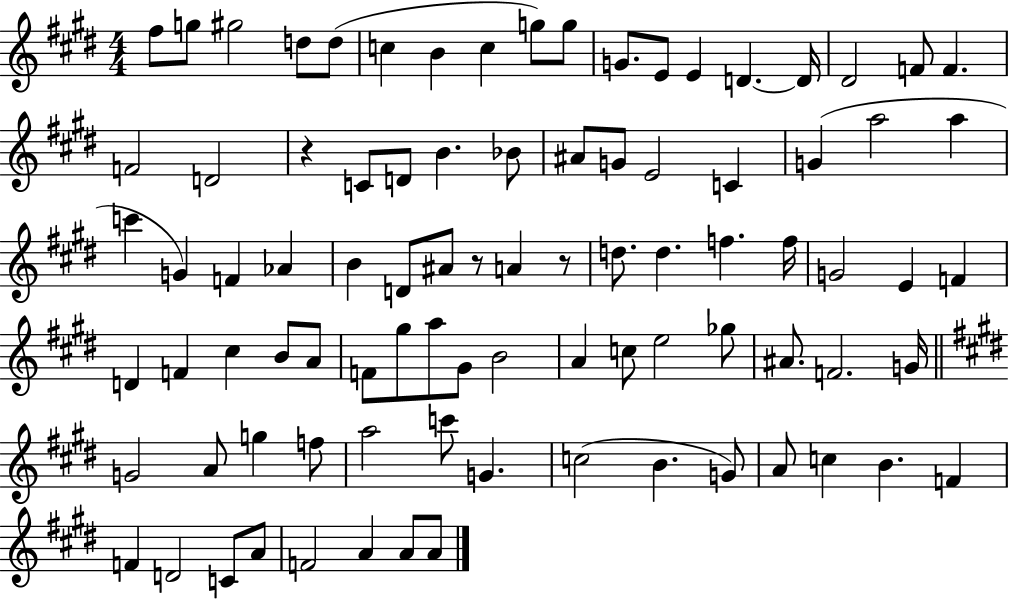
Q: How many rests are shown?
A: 3